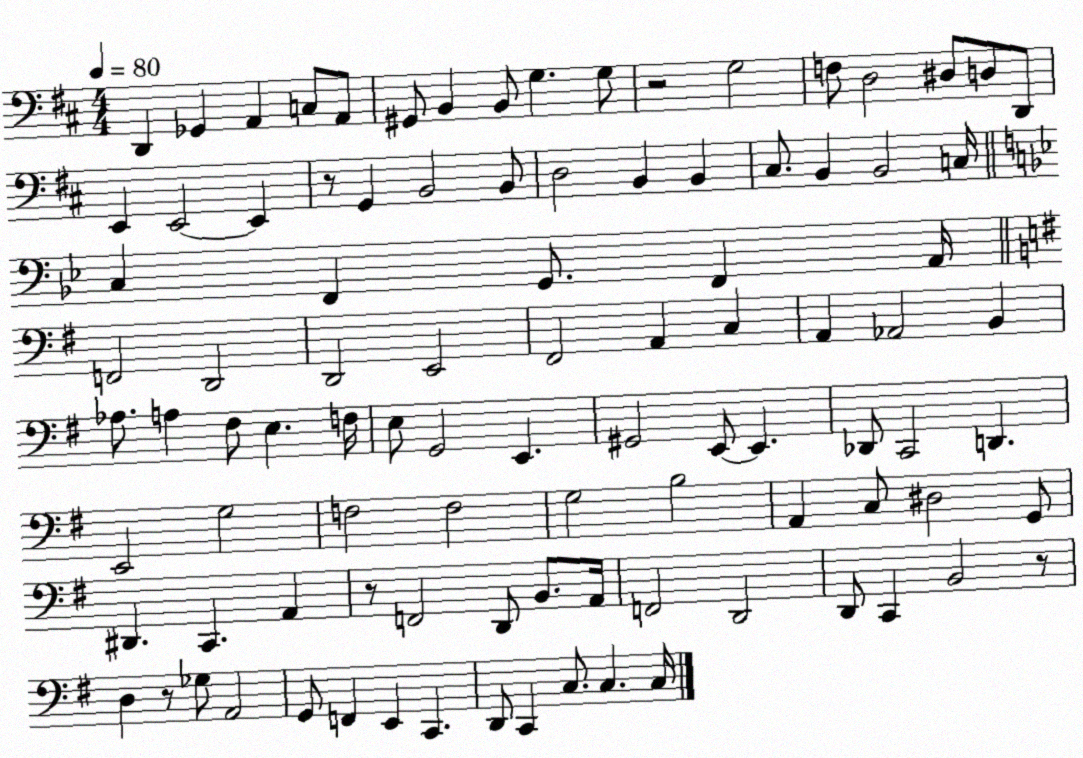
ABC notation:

X:1
T:
M:4/4
L:1/8
Q:1/4=80
K:D clef=bass
D,,2 _G,,2 A,,2 =C, A,, | ^G,, B,,2 B,, =G,3 =G, | z4 G,4 | =F, D,4 ^D, =D, =D,, |
E,,2 E,,4- E,,2 | z G,,2 B,,4 B,, | D,4 B,,2 B,,2 | C,3/2 B,,2 B,,4 =C,/2 ||
K:Gm clef=bass
C,2 F,,2 G,,3/2 F,,2 A,,/2 ||
K:Em clef=bass
=F,,4 D,,4 | D,,4 E,,4 | F,,4 A,,2 C,2 | A,,2 _A,,4 B,,2 |
_A,3/2 =A,2 F, E,3 =F,/2 | E, G,,4 E,,3 | ^G,,4 E,,- E,,3 | _D,, C,,4 =D,,3 |
E,,4 G,4 | =F,4 =F,4 | G,4 B,4 | A,,2 C, ^D,4 G,, |
^D,,3 C,,3 A,,2 | z =F,,4 D,, B,,3/2 A,,/2 | =F,,4 D,,4 | D,, C,,2 B,,4 z |
D,2 z _G, A,,4 | G,, =F,,2 E,,2 C,,3 | D,, C,,2 C,3/2 C,3 C,/2 |]